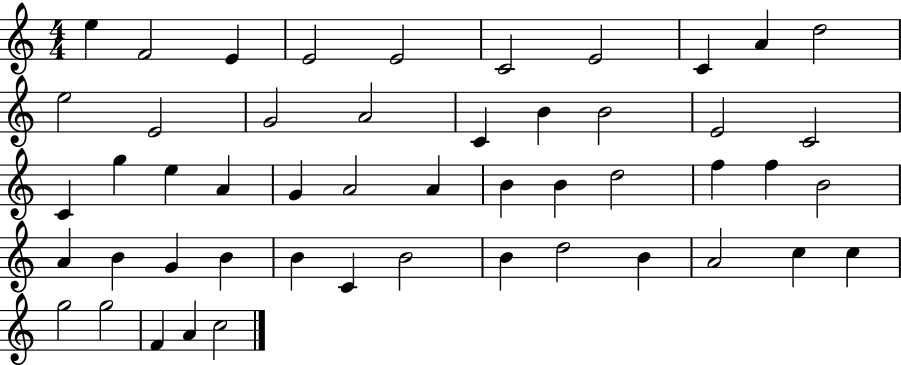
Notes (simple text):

E5/q F4/h E4/q E4/h E4/h C4/h E4/h C4/q A4/q D5/h E5/h E4/h G4/h A4/h C4/q B4/q B4/h E4/h C4/h C4/q G5/q E5/q A4/q G4/q A4/h A4/q B4/q B4/q D5/h F5/q F5/q B4/h A4/q B4/q G4/q B4/q B4/q C4/q B4/h B4/q D5/h B4/q A4/h C5/q C5/q G5/h G5/h F4/q A4/q C5/h